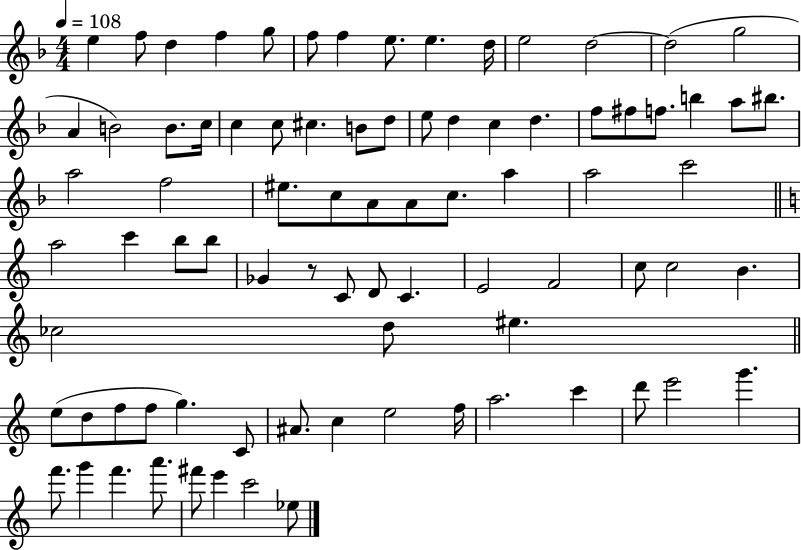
{
  \clef treble
  \numericTimeSignature
  \time 4/4
  \key f \major
  \tempo 4 = 108
  e''4 f''8 d''4 f''4 g''8 | f''8 f''4 e''8. e''4. d''16 | e''2 d''2~ | d''2( g''2 | \break a'4 b'2) b'8. c''16 | c''4 c''8 cis''4. b'8 d''8 | e''8 d''4 c''4 d''4. | f''8 fis''8 f''8. b''4 a''8 bis''8. | \break a''2 f''2 | eis''8. c''8 a'8 a'8 c''8. a''4 | a''2 c'''2 | \bar "||" \break \key c \major a''2 c'''4 b''8 b''8 | ges'4 r8 c'8 d'8 c'4. | e'2 f'2 | c''8 c''2 b'4. | \break ces''2 d''8 eis''4. | \bar "||" \break \key a \minor e''8( d''8 f''8 f''8 g''4.) c'8 | ais'8. c''4 e''2 f''16 | a''2. c'''4 | d'''8 e'''2 g'''4. | \break f'''8. g'''4 f'''4. a'''8. | fis'''8 e'''4 c'''2 ees''8 | \bar "|."
}